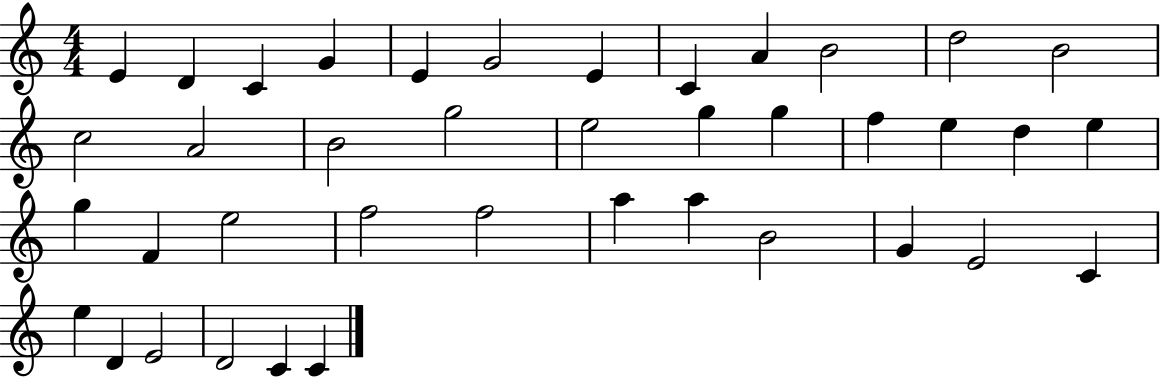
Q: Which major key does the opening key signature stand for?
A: C major